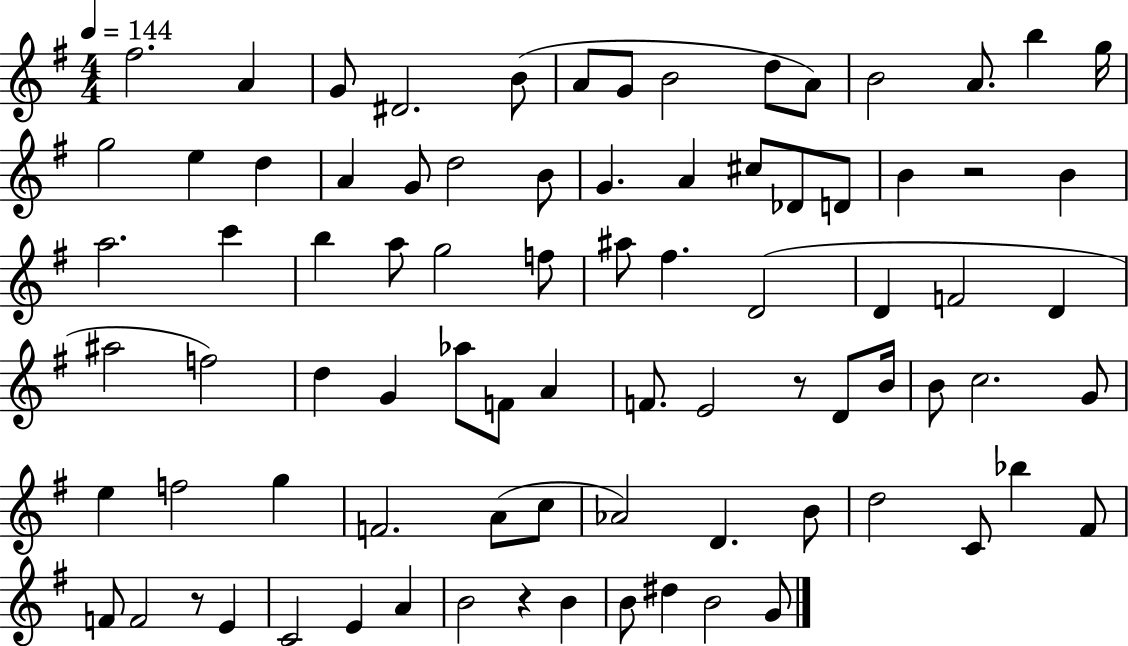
X:1
T:
M:4/4
L:1/8
Q:1/4=144
K:G
f6 A2 | G ^D6 (B | A G B4 d A) | B4 A3/2 b2 g/2 |
g4 e2 d2 | A2 G d4 B | G3 A2 ^c _D =D | B2 z4 B2 |
a6 c'2 | b2 a g4 =f | ^a f3 (D4 | D2 =F4 D2 |
^a4 =f4) | d2 G2 _a =F =A2 | =F3/2 E4 z D B/2 | B c6 G |
e2 =f4 g2 | =F6 (A c | _A4) D3 B | d4 C _b2 F |
=F =F4 z E2 | C4 E2 A2 | B4 z2 B2 | B ^d2 B4 G |]